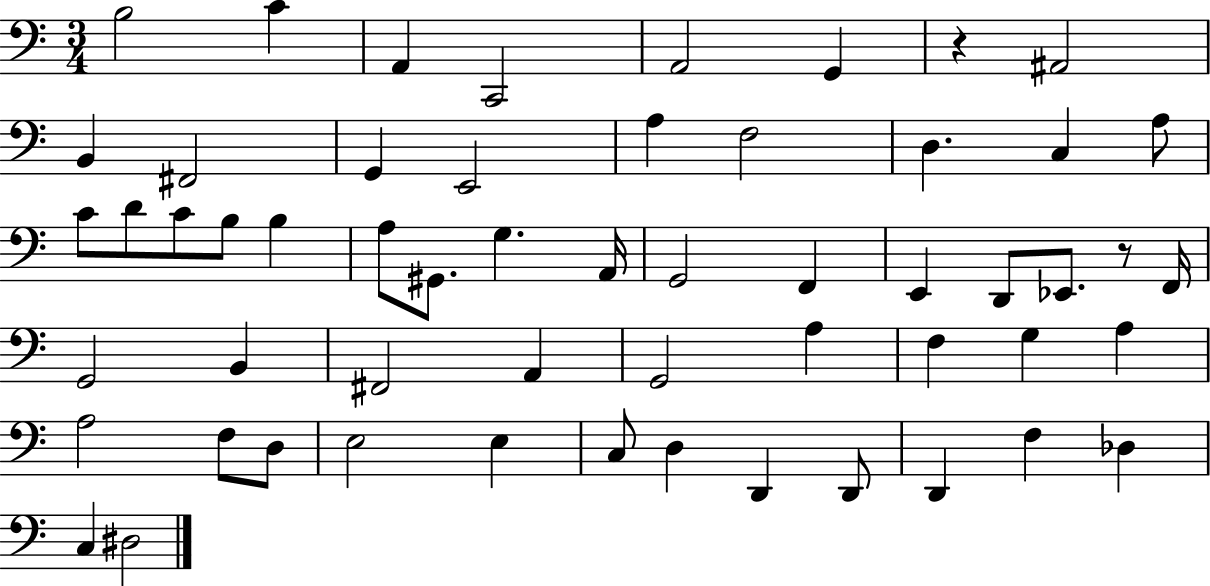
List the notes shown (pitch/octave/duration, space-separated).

B3/h C4/q A2/q C2/h A2/h G2/q R/q A#2/h B2/q F#2/h G2/q E2/h A3/q F3/h D3/q. C3/q A3/e C4/e D4/e C4/e B3/e B3/q A3/e G#2/e. G3/q. A2/s G2/h F2/q E2/q D2/e Eb2/e. R/e F2/s G2/h B2/q F#2/h A2/q G2/h A3/q F3/q G3/q A3/q A3/h F3/e D3/e E3/h E3/q C3/e D3/q D2/q D2/e D2/q F3/q Db3/q C3/q D#3/h